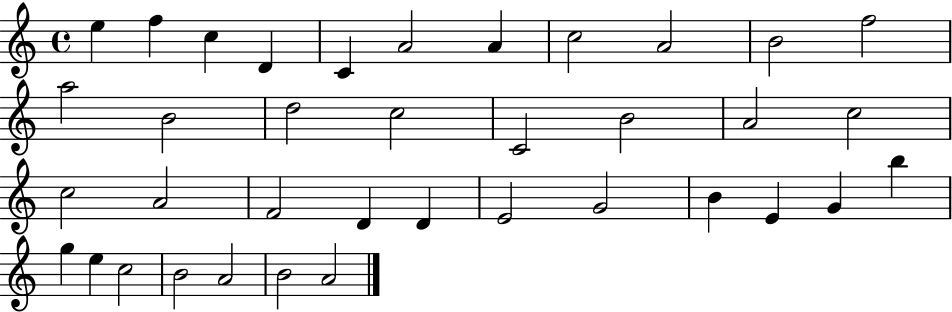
{
  \clef treble
  \time 4/4
  \defaultTimeSignature
  \key c \major
  e''4 f''4 c''4 d'4 | c'4 a'2 a'4 | c''2 a'2 | b'2 f''2 | \break a''2 b'2 | d''2 c''2 | c'2 b'2 | a'2 c''2 | \break c''2 a'2 | f'2 d'4 d'4 | e'2 g'2 | b'4 e'4 g'4 b''4 | \break g''4 e''4 c''2 | b'2 a'2 | b'2 a'2 | \bar "|."
}